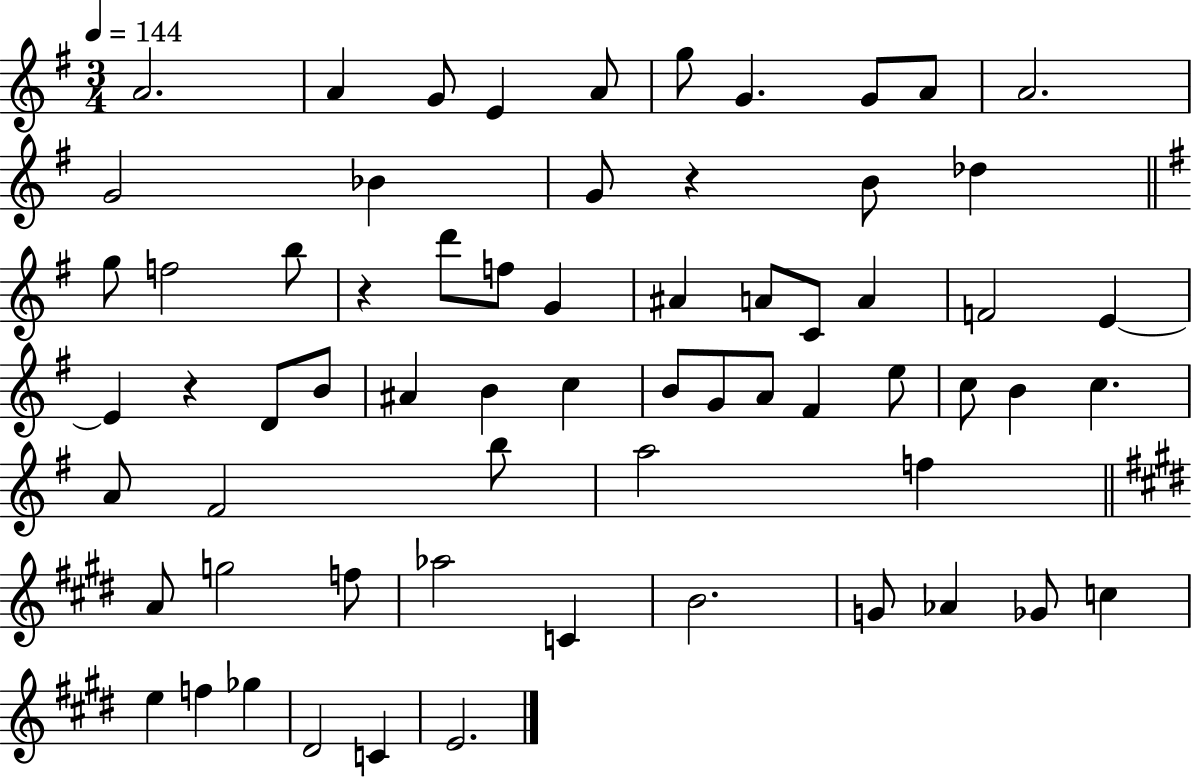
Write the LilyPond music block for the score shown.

{
  \clef treble
  \numericTimeSignature
  \time 3/4
  \key g \major
  \tempo 4 = 144
  a'2. | a'4 g'8 e'4 a'8 | g''8 g'4. g'8 a'8 | a'2. | \break g'2 bes'4 | g'8 r4 b'8 des''4 | \bar "||" \break \key g \major g''8 f''2 b''8 | r4 d'''8 f''8 g'4 | ais'4 a'8 c'8 a'4 | f'2 e'4~ | \break e'4 r4 d'8 b'8 | ais'4 b'4 c''4 | b'8 g'8 a'8 fis'4 e''8 | c''8 b'4 c''4. | \break a'8 fis'2 b''8 | a''2 f''4 | \bar "||" \break \key e \major a'8 g''2 f''8 | aes''2 c'4 | b'2. | g'8 aes'4 ges'8 c''4 | \break e''4 f''4 ges''4 | dis'2 c'4 | e'2. | \bar "|."
}